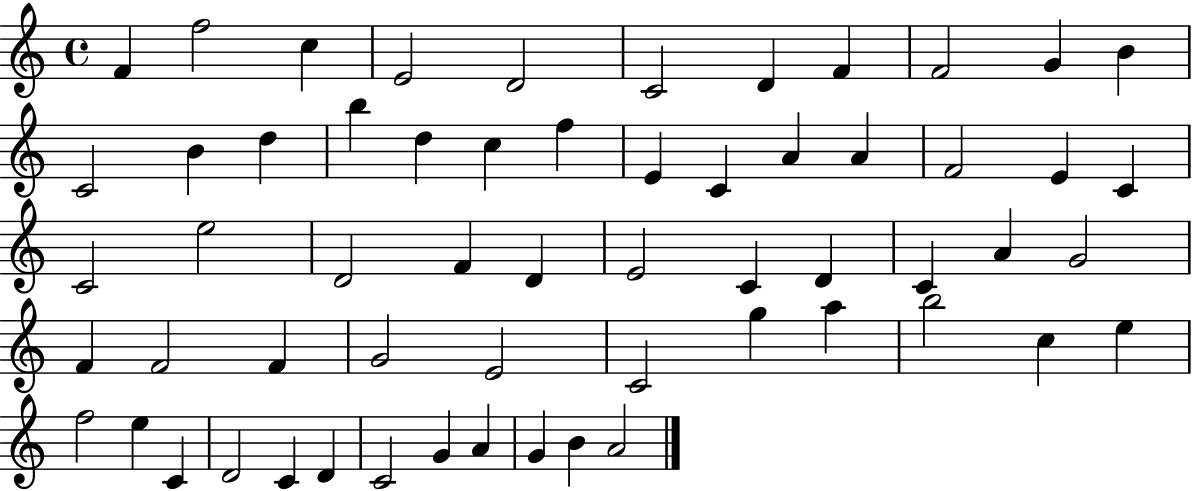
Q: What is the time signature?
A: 4/4